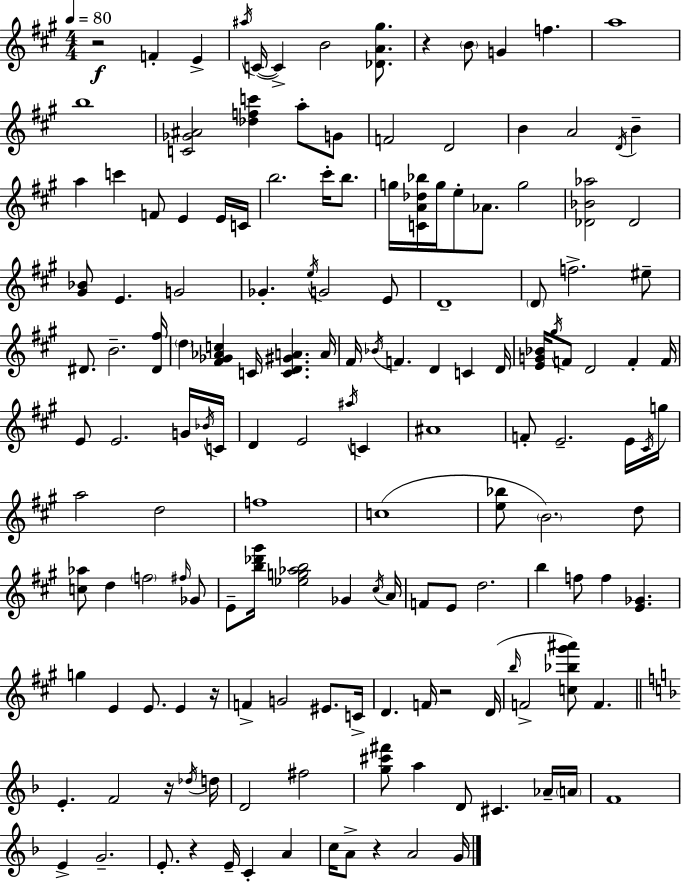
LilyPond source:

{
  \clef treble
  \numericTimeSignature
  \time 4/4
  \key a \major
  \tempo 4 = 80
  r2\f f'4-. e'4-> | \acciaccatura { ais''16 }( c'16~ c'4->) b'2 <des' a' gis''>8. | r4 \parenthesize b'8 g'4 f''4. | a''1 | \break b''1 | <c' ges' ais'>2 <des'' f'' c'''>4 a''8-. g'8 | f'2 d'2 | b'4 a'2 \acciaccatura { d'16 } b'4-- | \break a''4 c'''4 f'8 e'4 e'16 c'16 | b''2. cis'''16-. b''8. | g''16 <c' a' des'' bes''>16 g''16 e''8-. aes'8. g''2 | <des' bes' aes''>2 des'2 | \break <gis' bes'>8 e'4. g'2 | ges'4.-. \acciaccatura { e''16 } g'2 e'8 | d'1-- | \parenthesize d'8 f''2.-> eis''8-- | \break dis'8. b'2.-- <dis' fis''>16 | \parenthesize d''4 <fis' ges' aes' c''>4 c'16 <c' d' gis' a'>4. a'16 | fis'16 \acciaccatura { bes'16 } f'4. d'4 c'4 d'16 | <e' g' bes'>16 \acciaccatura { gis''16 } f'8 d'2 f'4-. f'16 | \break e'8 e'2. g'16 \acciaccatura { bes'16 } c'16 | d'4 e'2 \acciaccatura { ais''16 } c'4 | ais'1 | f'8-. e'2.-- e'16 \acciaccatura { cis'16 } g''16 | \break a''2 d''2 | f''1 | c''1( | <e'' bes''>8 \parenthesize b'2.) d''8 | \break <c'' aes''>8 d''4 \parenthesize f''2 \grace { fis''16 } ges'8 | e'8-- <b'' des''' gis'''>16 <ees'' g'' aes'' b''>2 ges'4 \acciaccatura { cis''16 } a'16 | f'8 e'8 d''2. | b''4 f''8 f''4 <e' ges'>4. | \break g''4 e'4 e'8. e'4 r16 | f'4-> g'2 eis'8. c'16-> | d'4. f'16 r2 d'16( | \grace { b''16 } f'2-> <c'' bes'' gis''' ais'''>8) f'4. | \break \bar "||" \break \key d \minor e'4.-. f'2 r16 \acciaccatura { des''16 } d''16 | d'2 fis''2 | <g'' cis''' fis'''>8 a''4 d'8 cis'4. aes'16-- \parenthesize a'16 | f'1 | \break e'4-> g'2.-- | e'8.-. r4 e'16-- c'4-. a'4 | c''16 a'8-> r4 a'2 g'16 | \bar "|."
}